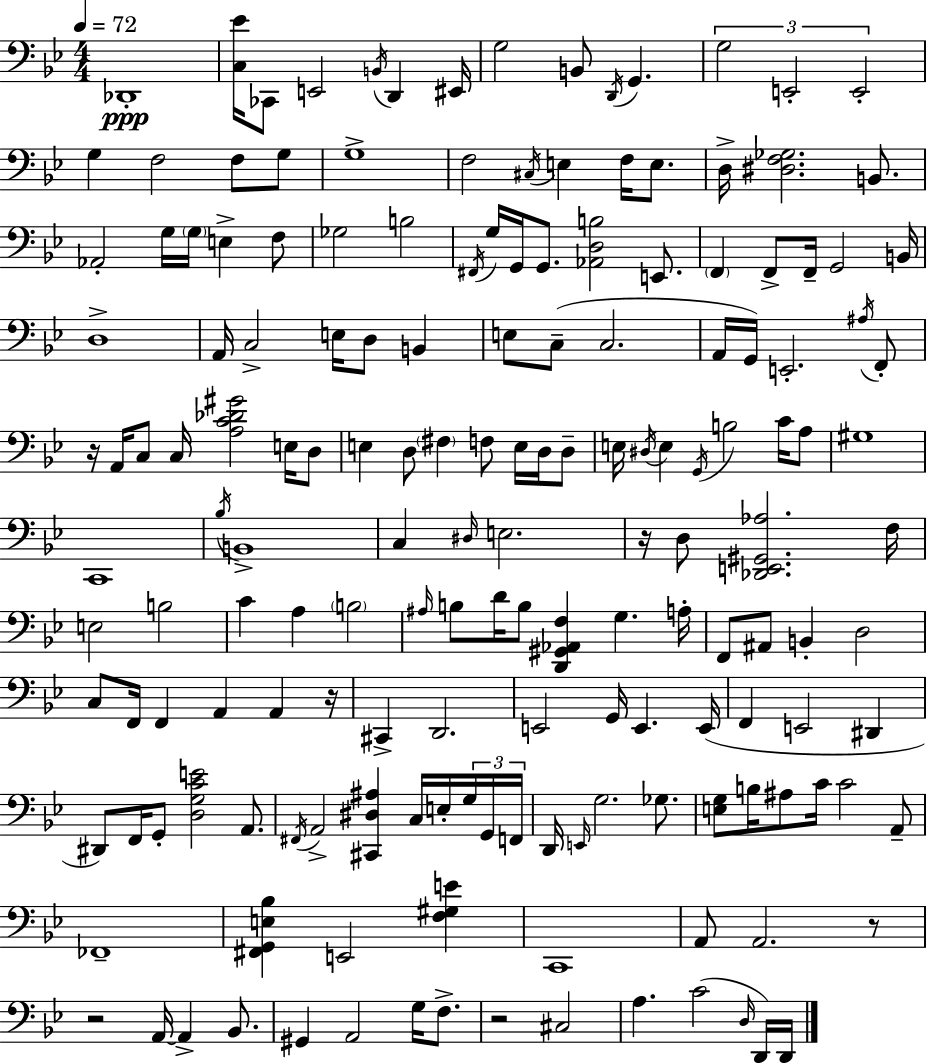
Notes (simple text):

Db2/w [C3,Eb4]/s Cb2/e E2/h {B2/s} D2/q E#2/s G3/h B2/e {D2/s} G2/q. 3(G3/h E2/h E2/h) G3/q F3/h F3/e G3/e G3/w F3/h {C#3/s} E3/q F3/s E3/e. D3/s [D#3,F3,Gb3]/h. B2/e. Ab2/h G3/s G3/s E3/q F3/e Gb3/h B3/h {F#2/s} G3/s G2/s G2/e. [Ab2,D3,B3]/h E2/e. F2/q F2/e F2/s G2/h B2/s D3/w A2/s C3/h E3/s D3/e B2/q E3/e C3/e C3/h. A2/s G2/s E2/h. {A#3/s} F2/e R/s A2/s C3/e C3/s [A3,C4,Db4,G#4]/h E3/s D3/e E3/q D3/e F#3/q F3/e E3/s D3/s D3/e E3/s {D#3/s} E3/q {G2/s} B3/h C4/s A3/e G#3/w C2/w {Bb3/s} B2/w C3/q {D#3/s} E3/h. R/s D3/e [Db2,E2,G#2,Ab3]/h. F3/s E3/h B3/h C4/q A3/q B3/h {A#3/s} B3/e D4/s B3/e [D2,G#2,Ab2,F3]/q G3/q. A3/s F2/e A#2/e B2/q D3/h C3/e F2/s F2/q A2/q A2/q R/s C#2/q D2/h. E2/h G2/s E2/q. E2/s F2/q E2/h D#2/q D#2/e F2/s G2/e [D3,G3,C4,E4]/h A2/e. {F#2/s} A2/h [C#2,D#3,A#3]/q C3/s E3/s 3(G3/s G2/s F2/s) D2/s {E2/s} G3/h. Gb3/e. [E3,G3]/e B3/s A#3/e C4/s C4/h A2/e Fb2/w [F#2,G2,E3,Bb3]/q E2/h [F3,G#3,E4]/q C2/w A2/e A2/h. R/e R/h A2/s A2/q Bb2/e. G#2/q A2/h G3/s F3/e. R/h C#3/h A3/q. C4/h {D3/s} D2/s D2/s